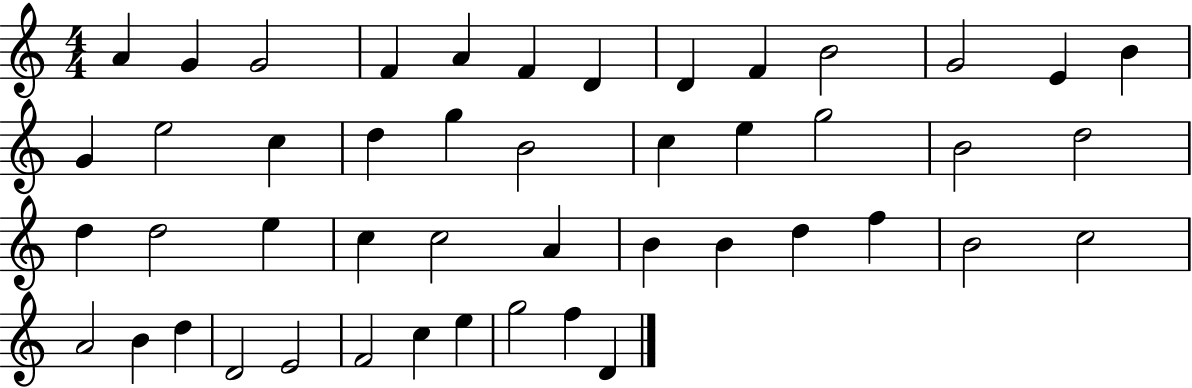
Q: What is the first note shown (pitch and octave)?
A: A4